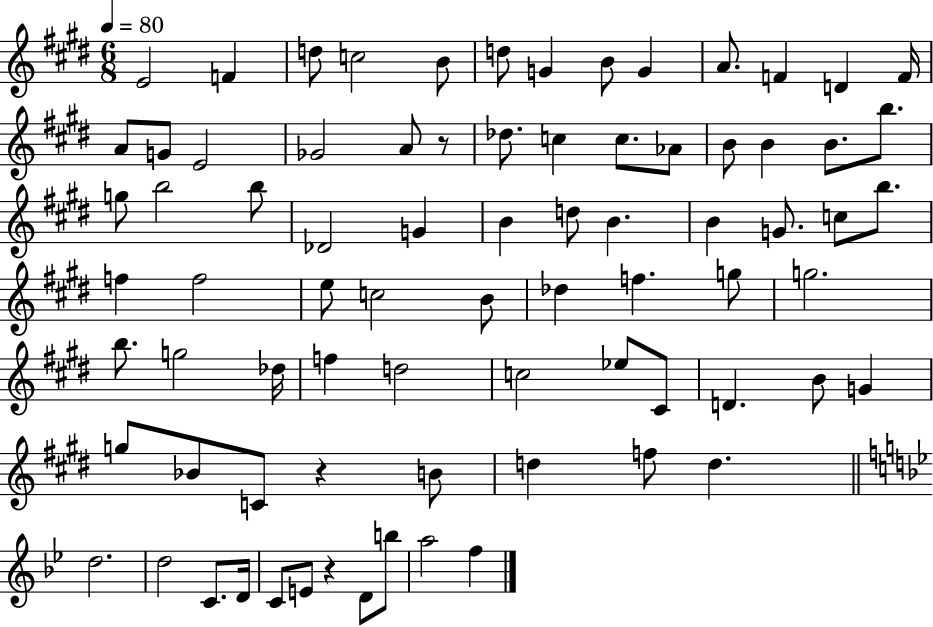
X:1
T:
M:6/8
L:1/8
Q:1/4=80
K:E
E4 =F2 | =d =c4 B | =d =G2 B =G2 | A3/2 =F2 =D2 =F/2 |
A =G E4 | _G4 A z | _d3/2 =c2 =c3/2 _A | B B2 B3/2 b3/2 |
=g b4 b | _D4 =G2 | B2 =d B3 | B2 =G3/2 =c b3/2 |
=f2 =f4 | e =c4 B | _d2 =f3 =g | =g6 |
b3/2 =g4 _d/2 | =f2 =d4 | =c4 _e ^C | =D3 B =G2 |
=g _B =C z2 =B | =d2 =f =d3 ||
K:Gm
d6 | d4 C3/2 D/2 | C =E z2 D =b | a4 f2 |]